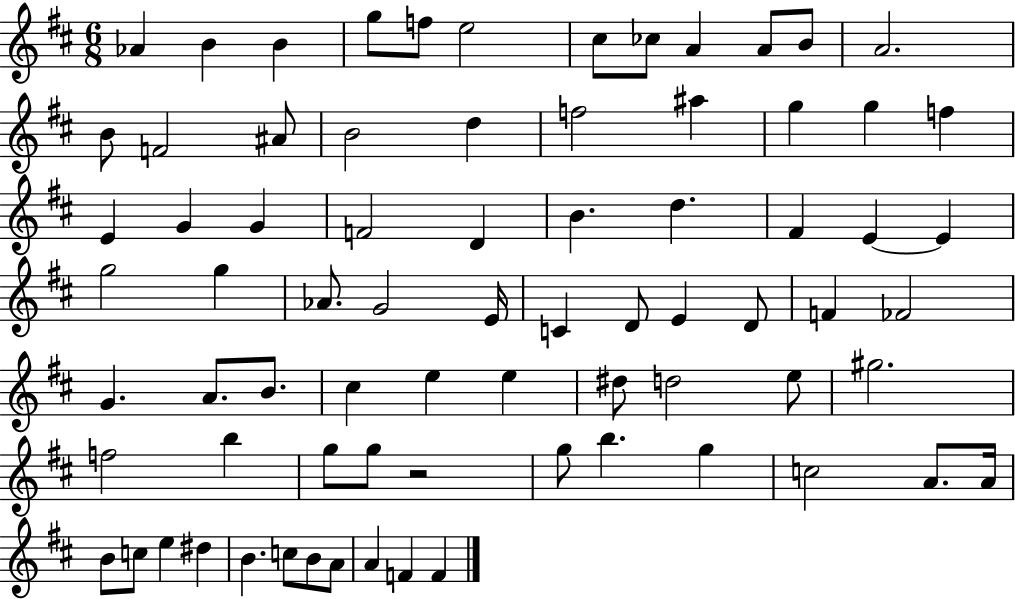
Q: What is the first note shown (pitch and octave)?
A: Ab4